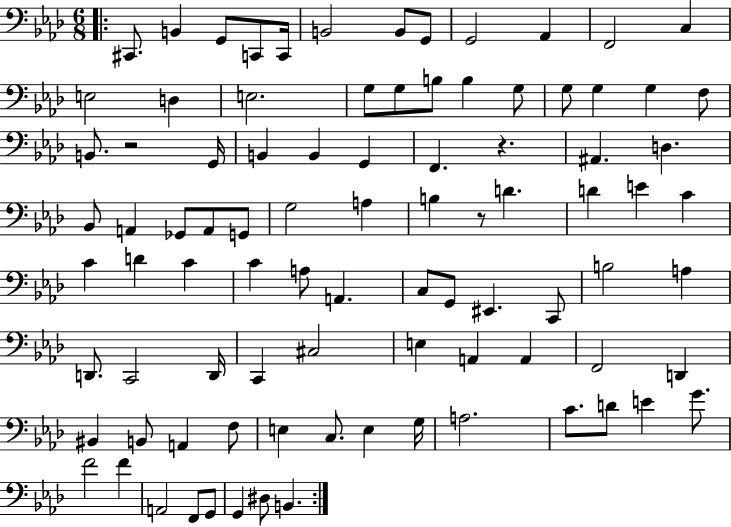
{
  \clef bass
  \numericTimeSignature
  \time 6/8
  \key aes \major
  \repeat volta 2 { \bar ".|:" cis,8. b,4 g,8 c,8 c,16 | b,2 b,8 g,8 | g,2 aes,4 | f,2 c4 | \break e2 d4 | e2. | g8 g8 b8 b4 g8 | g8 g4 g4 f8 | \break b,8. r2 g,16 | b,4 b,4 g,4 | f,4. r4. | ais,4. d4. | \break bes,8 a,4 ges,8 a,8 g,8 | g2 a4 | b4 r8 d'4. | d'4 e'4 c'4 | \break c'4 d'4 c'4 | c'4 a8 a,4. | c8 g,8 eis,4. c,8 | b2 a4 | \break d,8. c,2 d,16 | c,4 cis2 | e4 a,4 a,4 | f,2 d,4 | \break bis,4 b,8 a,4 f8 | e4 c8. e4 g16 | a2. | c'8. d'8 e'4 g'8. | \break f'2 f'4 | a,2 f,8 g,8 | g,4 dis8 b,4. | }
}